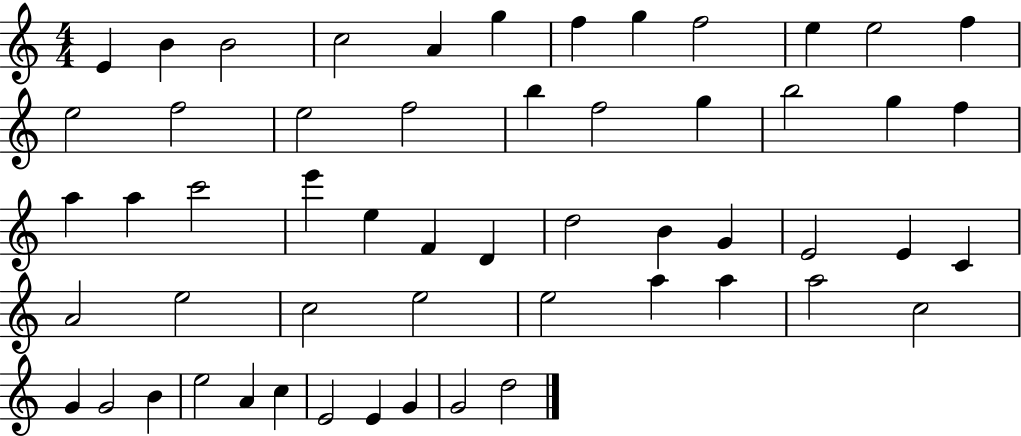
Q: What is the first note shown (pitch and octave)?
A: E4